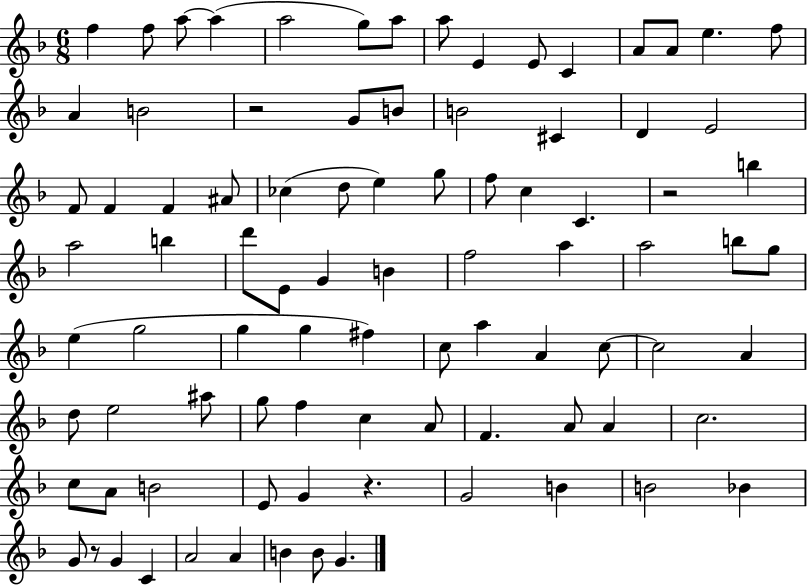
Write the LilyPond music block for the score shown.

{
  \clef treble
  \numericTimeSignature
  \time 6/8
  \key f \major
  f''4 f''8 a''8~ a''4( | a''2 g''8) a''8 | a''8 e'4 e'8 c'4 | a'8 a'8 e''4. f''8 | \break a'4 b'2 | r2 g'8 b'8 | b'2 cis'4 | d'4 e'2 | \break f'8 f'4 f'4 ais'8 | ces''4( d''8 e''4) g''8 | f''8 c''4 c'4. | r2 b''4 | \break a''2 b''4 | d'''8 e'8 g'4 b'4 | f''2 a''4 | a''2 b''8 g''8 | \break e''4( g''2 | g''4 g''4 fis''4) | c''8 a''4 a'4 c''8~ | c''2 a'4 | \break d''8 e''2 ais''8 | g''8 f''4 c''4 a'8 | f'4. a'8 a'4 | c''2. | \break c''8 a'8 b'2 | e'8 g'4 r4. | g'2 b'4 | b'2 bes'4 | \break g'8 r8 g'4 c'4 | a'2 a'4 | b'4 b'8 g'4. | \bar "|."
}